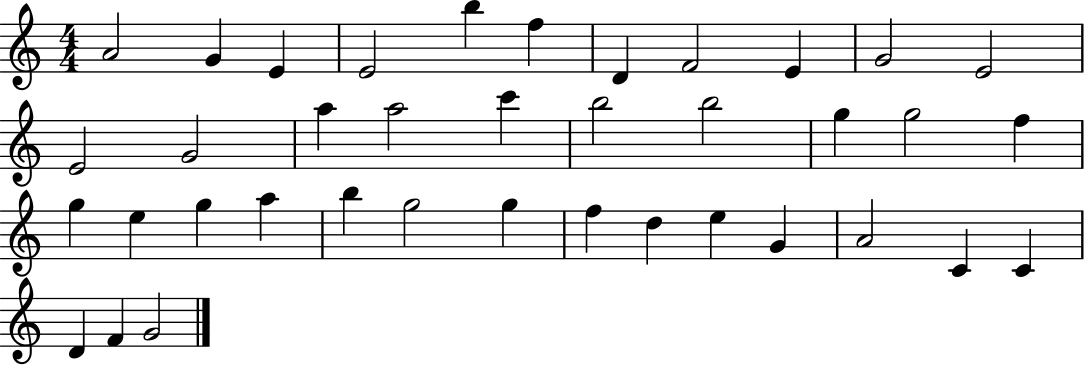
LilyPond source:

{
  \clef treble
  \numericTimeSignature
  \time 4/4
  \key c \major
  a'2 g'4 e'4 | e'2 b''4 f''4 | d'4 f'2 e'4 | g'2 e'2 | \break e'2 g'2 | a''4 a''2 c'''4 | b''2 b''2 | g''4 g''2 f''4 | \break g''4 e''4 g''4 a''4 | b''4 g''2 g''4 | f''4 d''4 e''4 g'4 | a'2 c'4 c'4 | \break d'4 f'4 g'2 | \bar "|."
}